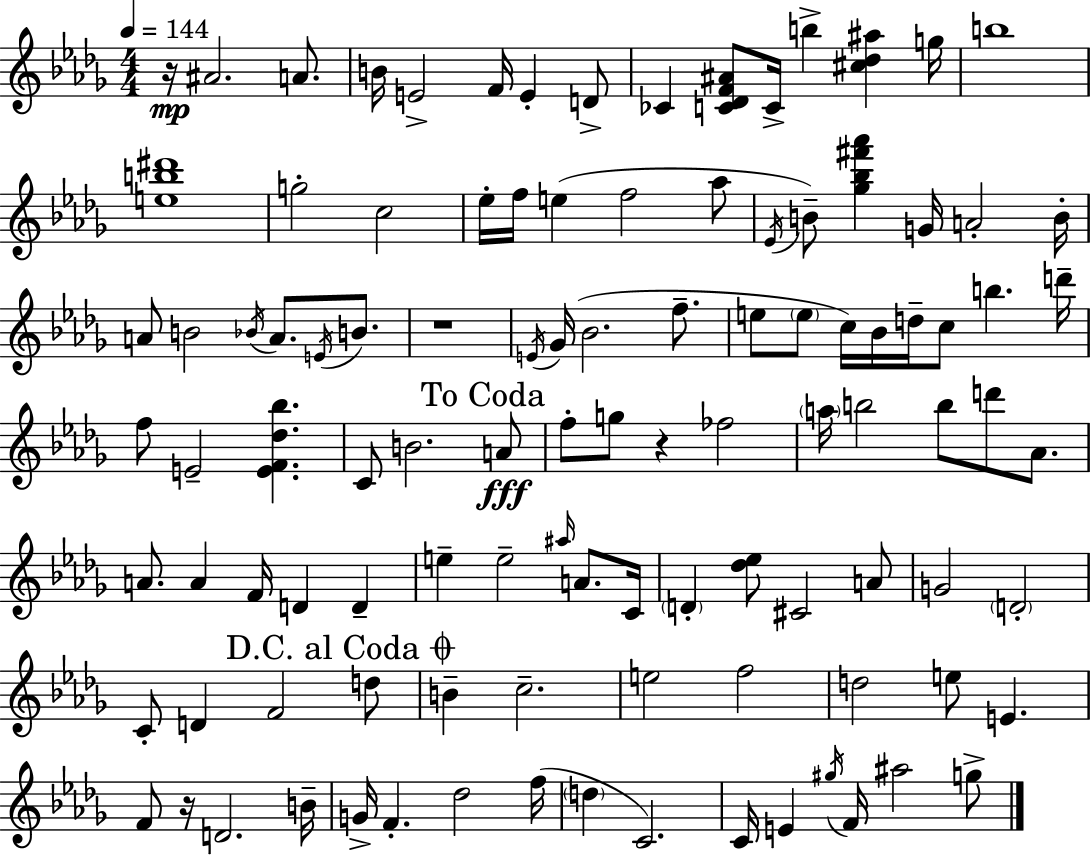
R/s A#4/h. A4/e. B4/s E4/h F4/s E4/q D4/e Cb4/q [C4,Db4,F4,A#4]/e C4/s B5/q [C#5,Db5,A#5]/q G5/s B5/w [E5,B5,D#6]/w G5/h C5/h Eb5/s F5/s E5/q F5/h Ab5/e {Eb4/s} B4/e [Gb5,Bb5,F#6,Ab6]/q G4/s A4/h B4/s A4/e B4/h {Bb4/s} A4/e. {E4/s} B4/e. R/w {E4/s} Gb4/s Bb4/h. F5/e. E5/e E5/e C5/s Bb4/s D5/s C5/e B5/q. D6/s F5/e E4/h [E4,F4,Db5,Bb5]/q. C4/e B4/h. A4/e F5/e G5/e R/q Fb5/h A5/s B5/h B5/e D6/e Ab4/e. A4/e. A4/q F4/s D4/q D4/q E5/q E5/h {A#5/s} A4/e. C4/s D4/q [Db5,Eb5]/e C#4/h A4/e G4/h D4/h C4/e D4/q F4/h D5/e B4/q C5/h. E5/h F5/h D5/h E5/e E4/q. F4/e R/s D4/h. B4/s G4/s F4/q. Db5/h F5/s D5/q C4/h. C4/s E4/q {G#5/s} F4/s A#5/h G5/e